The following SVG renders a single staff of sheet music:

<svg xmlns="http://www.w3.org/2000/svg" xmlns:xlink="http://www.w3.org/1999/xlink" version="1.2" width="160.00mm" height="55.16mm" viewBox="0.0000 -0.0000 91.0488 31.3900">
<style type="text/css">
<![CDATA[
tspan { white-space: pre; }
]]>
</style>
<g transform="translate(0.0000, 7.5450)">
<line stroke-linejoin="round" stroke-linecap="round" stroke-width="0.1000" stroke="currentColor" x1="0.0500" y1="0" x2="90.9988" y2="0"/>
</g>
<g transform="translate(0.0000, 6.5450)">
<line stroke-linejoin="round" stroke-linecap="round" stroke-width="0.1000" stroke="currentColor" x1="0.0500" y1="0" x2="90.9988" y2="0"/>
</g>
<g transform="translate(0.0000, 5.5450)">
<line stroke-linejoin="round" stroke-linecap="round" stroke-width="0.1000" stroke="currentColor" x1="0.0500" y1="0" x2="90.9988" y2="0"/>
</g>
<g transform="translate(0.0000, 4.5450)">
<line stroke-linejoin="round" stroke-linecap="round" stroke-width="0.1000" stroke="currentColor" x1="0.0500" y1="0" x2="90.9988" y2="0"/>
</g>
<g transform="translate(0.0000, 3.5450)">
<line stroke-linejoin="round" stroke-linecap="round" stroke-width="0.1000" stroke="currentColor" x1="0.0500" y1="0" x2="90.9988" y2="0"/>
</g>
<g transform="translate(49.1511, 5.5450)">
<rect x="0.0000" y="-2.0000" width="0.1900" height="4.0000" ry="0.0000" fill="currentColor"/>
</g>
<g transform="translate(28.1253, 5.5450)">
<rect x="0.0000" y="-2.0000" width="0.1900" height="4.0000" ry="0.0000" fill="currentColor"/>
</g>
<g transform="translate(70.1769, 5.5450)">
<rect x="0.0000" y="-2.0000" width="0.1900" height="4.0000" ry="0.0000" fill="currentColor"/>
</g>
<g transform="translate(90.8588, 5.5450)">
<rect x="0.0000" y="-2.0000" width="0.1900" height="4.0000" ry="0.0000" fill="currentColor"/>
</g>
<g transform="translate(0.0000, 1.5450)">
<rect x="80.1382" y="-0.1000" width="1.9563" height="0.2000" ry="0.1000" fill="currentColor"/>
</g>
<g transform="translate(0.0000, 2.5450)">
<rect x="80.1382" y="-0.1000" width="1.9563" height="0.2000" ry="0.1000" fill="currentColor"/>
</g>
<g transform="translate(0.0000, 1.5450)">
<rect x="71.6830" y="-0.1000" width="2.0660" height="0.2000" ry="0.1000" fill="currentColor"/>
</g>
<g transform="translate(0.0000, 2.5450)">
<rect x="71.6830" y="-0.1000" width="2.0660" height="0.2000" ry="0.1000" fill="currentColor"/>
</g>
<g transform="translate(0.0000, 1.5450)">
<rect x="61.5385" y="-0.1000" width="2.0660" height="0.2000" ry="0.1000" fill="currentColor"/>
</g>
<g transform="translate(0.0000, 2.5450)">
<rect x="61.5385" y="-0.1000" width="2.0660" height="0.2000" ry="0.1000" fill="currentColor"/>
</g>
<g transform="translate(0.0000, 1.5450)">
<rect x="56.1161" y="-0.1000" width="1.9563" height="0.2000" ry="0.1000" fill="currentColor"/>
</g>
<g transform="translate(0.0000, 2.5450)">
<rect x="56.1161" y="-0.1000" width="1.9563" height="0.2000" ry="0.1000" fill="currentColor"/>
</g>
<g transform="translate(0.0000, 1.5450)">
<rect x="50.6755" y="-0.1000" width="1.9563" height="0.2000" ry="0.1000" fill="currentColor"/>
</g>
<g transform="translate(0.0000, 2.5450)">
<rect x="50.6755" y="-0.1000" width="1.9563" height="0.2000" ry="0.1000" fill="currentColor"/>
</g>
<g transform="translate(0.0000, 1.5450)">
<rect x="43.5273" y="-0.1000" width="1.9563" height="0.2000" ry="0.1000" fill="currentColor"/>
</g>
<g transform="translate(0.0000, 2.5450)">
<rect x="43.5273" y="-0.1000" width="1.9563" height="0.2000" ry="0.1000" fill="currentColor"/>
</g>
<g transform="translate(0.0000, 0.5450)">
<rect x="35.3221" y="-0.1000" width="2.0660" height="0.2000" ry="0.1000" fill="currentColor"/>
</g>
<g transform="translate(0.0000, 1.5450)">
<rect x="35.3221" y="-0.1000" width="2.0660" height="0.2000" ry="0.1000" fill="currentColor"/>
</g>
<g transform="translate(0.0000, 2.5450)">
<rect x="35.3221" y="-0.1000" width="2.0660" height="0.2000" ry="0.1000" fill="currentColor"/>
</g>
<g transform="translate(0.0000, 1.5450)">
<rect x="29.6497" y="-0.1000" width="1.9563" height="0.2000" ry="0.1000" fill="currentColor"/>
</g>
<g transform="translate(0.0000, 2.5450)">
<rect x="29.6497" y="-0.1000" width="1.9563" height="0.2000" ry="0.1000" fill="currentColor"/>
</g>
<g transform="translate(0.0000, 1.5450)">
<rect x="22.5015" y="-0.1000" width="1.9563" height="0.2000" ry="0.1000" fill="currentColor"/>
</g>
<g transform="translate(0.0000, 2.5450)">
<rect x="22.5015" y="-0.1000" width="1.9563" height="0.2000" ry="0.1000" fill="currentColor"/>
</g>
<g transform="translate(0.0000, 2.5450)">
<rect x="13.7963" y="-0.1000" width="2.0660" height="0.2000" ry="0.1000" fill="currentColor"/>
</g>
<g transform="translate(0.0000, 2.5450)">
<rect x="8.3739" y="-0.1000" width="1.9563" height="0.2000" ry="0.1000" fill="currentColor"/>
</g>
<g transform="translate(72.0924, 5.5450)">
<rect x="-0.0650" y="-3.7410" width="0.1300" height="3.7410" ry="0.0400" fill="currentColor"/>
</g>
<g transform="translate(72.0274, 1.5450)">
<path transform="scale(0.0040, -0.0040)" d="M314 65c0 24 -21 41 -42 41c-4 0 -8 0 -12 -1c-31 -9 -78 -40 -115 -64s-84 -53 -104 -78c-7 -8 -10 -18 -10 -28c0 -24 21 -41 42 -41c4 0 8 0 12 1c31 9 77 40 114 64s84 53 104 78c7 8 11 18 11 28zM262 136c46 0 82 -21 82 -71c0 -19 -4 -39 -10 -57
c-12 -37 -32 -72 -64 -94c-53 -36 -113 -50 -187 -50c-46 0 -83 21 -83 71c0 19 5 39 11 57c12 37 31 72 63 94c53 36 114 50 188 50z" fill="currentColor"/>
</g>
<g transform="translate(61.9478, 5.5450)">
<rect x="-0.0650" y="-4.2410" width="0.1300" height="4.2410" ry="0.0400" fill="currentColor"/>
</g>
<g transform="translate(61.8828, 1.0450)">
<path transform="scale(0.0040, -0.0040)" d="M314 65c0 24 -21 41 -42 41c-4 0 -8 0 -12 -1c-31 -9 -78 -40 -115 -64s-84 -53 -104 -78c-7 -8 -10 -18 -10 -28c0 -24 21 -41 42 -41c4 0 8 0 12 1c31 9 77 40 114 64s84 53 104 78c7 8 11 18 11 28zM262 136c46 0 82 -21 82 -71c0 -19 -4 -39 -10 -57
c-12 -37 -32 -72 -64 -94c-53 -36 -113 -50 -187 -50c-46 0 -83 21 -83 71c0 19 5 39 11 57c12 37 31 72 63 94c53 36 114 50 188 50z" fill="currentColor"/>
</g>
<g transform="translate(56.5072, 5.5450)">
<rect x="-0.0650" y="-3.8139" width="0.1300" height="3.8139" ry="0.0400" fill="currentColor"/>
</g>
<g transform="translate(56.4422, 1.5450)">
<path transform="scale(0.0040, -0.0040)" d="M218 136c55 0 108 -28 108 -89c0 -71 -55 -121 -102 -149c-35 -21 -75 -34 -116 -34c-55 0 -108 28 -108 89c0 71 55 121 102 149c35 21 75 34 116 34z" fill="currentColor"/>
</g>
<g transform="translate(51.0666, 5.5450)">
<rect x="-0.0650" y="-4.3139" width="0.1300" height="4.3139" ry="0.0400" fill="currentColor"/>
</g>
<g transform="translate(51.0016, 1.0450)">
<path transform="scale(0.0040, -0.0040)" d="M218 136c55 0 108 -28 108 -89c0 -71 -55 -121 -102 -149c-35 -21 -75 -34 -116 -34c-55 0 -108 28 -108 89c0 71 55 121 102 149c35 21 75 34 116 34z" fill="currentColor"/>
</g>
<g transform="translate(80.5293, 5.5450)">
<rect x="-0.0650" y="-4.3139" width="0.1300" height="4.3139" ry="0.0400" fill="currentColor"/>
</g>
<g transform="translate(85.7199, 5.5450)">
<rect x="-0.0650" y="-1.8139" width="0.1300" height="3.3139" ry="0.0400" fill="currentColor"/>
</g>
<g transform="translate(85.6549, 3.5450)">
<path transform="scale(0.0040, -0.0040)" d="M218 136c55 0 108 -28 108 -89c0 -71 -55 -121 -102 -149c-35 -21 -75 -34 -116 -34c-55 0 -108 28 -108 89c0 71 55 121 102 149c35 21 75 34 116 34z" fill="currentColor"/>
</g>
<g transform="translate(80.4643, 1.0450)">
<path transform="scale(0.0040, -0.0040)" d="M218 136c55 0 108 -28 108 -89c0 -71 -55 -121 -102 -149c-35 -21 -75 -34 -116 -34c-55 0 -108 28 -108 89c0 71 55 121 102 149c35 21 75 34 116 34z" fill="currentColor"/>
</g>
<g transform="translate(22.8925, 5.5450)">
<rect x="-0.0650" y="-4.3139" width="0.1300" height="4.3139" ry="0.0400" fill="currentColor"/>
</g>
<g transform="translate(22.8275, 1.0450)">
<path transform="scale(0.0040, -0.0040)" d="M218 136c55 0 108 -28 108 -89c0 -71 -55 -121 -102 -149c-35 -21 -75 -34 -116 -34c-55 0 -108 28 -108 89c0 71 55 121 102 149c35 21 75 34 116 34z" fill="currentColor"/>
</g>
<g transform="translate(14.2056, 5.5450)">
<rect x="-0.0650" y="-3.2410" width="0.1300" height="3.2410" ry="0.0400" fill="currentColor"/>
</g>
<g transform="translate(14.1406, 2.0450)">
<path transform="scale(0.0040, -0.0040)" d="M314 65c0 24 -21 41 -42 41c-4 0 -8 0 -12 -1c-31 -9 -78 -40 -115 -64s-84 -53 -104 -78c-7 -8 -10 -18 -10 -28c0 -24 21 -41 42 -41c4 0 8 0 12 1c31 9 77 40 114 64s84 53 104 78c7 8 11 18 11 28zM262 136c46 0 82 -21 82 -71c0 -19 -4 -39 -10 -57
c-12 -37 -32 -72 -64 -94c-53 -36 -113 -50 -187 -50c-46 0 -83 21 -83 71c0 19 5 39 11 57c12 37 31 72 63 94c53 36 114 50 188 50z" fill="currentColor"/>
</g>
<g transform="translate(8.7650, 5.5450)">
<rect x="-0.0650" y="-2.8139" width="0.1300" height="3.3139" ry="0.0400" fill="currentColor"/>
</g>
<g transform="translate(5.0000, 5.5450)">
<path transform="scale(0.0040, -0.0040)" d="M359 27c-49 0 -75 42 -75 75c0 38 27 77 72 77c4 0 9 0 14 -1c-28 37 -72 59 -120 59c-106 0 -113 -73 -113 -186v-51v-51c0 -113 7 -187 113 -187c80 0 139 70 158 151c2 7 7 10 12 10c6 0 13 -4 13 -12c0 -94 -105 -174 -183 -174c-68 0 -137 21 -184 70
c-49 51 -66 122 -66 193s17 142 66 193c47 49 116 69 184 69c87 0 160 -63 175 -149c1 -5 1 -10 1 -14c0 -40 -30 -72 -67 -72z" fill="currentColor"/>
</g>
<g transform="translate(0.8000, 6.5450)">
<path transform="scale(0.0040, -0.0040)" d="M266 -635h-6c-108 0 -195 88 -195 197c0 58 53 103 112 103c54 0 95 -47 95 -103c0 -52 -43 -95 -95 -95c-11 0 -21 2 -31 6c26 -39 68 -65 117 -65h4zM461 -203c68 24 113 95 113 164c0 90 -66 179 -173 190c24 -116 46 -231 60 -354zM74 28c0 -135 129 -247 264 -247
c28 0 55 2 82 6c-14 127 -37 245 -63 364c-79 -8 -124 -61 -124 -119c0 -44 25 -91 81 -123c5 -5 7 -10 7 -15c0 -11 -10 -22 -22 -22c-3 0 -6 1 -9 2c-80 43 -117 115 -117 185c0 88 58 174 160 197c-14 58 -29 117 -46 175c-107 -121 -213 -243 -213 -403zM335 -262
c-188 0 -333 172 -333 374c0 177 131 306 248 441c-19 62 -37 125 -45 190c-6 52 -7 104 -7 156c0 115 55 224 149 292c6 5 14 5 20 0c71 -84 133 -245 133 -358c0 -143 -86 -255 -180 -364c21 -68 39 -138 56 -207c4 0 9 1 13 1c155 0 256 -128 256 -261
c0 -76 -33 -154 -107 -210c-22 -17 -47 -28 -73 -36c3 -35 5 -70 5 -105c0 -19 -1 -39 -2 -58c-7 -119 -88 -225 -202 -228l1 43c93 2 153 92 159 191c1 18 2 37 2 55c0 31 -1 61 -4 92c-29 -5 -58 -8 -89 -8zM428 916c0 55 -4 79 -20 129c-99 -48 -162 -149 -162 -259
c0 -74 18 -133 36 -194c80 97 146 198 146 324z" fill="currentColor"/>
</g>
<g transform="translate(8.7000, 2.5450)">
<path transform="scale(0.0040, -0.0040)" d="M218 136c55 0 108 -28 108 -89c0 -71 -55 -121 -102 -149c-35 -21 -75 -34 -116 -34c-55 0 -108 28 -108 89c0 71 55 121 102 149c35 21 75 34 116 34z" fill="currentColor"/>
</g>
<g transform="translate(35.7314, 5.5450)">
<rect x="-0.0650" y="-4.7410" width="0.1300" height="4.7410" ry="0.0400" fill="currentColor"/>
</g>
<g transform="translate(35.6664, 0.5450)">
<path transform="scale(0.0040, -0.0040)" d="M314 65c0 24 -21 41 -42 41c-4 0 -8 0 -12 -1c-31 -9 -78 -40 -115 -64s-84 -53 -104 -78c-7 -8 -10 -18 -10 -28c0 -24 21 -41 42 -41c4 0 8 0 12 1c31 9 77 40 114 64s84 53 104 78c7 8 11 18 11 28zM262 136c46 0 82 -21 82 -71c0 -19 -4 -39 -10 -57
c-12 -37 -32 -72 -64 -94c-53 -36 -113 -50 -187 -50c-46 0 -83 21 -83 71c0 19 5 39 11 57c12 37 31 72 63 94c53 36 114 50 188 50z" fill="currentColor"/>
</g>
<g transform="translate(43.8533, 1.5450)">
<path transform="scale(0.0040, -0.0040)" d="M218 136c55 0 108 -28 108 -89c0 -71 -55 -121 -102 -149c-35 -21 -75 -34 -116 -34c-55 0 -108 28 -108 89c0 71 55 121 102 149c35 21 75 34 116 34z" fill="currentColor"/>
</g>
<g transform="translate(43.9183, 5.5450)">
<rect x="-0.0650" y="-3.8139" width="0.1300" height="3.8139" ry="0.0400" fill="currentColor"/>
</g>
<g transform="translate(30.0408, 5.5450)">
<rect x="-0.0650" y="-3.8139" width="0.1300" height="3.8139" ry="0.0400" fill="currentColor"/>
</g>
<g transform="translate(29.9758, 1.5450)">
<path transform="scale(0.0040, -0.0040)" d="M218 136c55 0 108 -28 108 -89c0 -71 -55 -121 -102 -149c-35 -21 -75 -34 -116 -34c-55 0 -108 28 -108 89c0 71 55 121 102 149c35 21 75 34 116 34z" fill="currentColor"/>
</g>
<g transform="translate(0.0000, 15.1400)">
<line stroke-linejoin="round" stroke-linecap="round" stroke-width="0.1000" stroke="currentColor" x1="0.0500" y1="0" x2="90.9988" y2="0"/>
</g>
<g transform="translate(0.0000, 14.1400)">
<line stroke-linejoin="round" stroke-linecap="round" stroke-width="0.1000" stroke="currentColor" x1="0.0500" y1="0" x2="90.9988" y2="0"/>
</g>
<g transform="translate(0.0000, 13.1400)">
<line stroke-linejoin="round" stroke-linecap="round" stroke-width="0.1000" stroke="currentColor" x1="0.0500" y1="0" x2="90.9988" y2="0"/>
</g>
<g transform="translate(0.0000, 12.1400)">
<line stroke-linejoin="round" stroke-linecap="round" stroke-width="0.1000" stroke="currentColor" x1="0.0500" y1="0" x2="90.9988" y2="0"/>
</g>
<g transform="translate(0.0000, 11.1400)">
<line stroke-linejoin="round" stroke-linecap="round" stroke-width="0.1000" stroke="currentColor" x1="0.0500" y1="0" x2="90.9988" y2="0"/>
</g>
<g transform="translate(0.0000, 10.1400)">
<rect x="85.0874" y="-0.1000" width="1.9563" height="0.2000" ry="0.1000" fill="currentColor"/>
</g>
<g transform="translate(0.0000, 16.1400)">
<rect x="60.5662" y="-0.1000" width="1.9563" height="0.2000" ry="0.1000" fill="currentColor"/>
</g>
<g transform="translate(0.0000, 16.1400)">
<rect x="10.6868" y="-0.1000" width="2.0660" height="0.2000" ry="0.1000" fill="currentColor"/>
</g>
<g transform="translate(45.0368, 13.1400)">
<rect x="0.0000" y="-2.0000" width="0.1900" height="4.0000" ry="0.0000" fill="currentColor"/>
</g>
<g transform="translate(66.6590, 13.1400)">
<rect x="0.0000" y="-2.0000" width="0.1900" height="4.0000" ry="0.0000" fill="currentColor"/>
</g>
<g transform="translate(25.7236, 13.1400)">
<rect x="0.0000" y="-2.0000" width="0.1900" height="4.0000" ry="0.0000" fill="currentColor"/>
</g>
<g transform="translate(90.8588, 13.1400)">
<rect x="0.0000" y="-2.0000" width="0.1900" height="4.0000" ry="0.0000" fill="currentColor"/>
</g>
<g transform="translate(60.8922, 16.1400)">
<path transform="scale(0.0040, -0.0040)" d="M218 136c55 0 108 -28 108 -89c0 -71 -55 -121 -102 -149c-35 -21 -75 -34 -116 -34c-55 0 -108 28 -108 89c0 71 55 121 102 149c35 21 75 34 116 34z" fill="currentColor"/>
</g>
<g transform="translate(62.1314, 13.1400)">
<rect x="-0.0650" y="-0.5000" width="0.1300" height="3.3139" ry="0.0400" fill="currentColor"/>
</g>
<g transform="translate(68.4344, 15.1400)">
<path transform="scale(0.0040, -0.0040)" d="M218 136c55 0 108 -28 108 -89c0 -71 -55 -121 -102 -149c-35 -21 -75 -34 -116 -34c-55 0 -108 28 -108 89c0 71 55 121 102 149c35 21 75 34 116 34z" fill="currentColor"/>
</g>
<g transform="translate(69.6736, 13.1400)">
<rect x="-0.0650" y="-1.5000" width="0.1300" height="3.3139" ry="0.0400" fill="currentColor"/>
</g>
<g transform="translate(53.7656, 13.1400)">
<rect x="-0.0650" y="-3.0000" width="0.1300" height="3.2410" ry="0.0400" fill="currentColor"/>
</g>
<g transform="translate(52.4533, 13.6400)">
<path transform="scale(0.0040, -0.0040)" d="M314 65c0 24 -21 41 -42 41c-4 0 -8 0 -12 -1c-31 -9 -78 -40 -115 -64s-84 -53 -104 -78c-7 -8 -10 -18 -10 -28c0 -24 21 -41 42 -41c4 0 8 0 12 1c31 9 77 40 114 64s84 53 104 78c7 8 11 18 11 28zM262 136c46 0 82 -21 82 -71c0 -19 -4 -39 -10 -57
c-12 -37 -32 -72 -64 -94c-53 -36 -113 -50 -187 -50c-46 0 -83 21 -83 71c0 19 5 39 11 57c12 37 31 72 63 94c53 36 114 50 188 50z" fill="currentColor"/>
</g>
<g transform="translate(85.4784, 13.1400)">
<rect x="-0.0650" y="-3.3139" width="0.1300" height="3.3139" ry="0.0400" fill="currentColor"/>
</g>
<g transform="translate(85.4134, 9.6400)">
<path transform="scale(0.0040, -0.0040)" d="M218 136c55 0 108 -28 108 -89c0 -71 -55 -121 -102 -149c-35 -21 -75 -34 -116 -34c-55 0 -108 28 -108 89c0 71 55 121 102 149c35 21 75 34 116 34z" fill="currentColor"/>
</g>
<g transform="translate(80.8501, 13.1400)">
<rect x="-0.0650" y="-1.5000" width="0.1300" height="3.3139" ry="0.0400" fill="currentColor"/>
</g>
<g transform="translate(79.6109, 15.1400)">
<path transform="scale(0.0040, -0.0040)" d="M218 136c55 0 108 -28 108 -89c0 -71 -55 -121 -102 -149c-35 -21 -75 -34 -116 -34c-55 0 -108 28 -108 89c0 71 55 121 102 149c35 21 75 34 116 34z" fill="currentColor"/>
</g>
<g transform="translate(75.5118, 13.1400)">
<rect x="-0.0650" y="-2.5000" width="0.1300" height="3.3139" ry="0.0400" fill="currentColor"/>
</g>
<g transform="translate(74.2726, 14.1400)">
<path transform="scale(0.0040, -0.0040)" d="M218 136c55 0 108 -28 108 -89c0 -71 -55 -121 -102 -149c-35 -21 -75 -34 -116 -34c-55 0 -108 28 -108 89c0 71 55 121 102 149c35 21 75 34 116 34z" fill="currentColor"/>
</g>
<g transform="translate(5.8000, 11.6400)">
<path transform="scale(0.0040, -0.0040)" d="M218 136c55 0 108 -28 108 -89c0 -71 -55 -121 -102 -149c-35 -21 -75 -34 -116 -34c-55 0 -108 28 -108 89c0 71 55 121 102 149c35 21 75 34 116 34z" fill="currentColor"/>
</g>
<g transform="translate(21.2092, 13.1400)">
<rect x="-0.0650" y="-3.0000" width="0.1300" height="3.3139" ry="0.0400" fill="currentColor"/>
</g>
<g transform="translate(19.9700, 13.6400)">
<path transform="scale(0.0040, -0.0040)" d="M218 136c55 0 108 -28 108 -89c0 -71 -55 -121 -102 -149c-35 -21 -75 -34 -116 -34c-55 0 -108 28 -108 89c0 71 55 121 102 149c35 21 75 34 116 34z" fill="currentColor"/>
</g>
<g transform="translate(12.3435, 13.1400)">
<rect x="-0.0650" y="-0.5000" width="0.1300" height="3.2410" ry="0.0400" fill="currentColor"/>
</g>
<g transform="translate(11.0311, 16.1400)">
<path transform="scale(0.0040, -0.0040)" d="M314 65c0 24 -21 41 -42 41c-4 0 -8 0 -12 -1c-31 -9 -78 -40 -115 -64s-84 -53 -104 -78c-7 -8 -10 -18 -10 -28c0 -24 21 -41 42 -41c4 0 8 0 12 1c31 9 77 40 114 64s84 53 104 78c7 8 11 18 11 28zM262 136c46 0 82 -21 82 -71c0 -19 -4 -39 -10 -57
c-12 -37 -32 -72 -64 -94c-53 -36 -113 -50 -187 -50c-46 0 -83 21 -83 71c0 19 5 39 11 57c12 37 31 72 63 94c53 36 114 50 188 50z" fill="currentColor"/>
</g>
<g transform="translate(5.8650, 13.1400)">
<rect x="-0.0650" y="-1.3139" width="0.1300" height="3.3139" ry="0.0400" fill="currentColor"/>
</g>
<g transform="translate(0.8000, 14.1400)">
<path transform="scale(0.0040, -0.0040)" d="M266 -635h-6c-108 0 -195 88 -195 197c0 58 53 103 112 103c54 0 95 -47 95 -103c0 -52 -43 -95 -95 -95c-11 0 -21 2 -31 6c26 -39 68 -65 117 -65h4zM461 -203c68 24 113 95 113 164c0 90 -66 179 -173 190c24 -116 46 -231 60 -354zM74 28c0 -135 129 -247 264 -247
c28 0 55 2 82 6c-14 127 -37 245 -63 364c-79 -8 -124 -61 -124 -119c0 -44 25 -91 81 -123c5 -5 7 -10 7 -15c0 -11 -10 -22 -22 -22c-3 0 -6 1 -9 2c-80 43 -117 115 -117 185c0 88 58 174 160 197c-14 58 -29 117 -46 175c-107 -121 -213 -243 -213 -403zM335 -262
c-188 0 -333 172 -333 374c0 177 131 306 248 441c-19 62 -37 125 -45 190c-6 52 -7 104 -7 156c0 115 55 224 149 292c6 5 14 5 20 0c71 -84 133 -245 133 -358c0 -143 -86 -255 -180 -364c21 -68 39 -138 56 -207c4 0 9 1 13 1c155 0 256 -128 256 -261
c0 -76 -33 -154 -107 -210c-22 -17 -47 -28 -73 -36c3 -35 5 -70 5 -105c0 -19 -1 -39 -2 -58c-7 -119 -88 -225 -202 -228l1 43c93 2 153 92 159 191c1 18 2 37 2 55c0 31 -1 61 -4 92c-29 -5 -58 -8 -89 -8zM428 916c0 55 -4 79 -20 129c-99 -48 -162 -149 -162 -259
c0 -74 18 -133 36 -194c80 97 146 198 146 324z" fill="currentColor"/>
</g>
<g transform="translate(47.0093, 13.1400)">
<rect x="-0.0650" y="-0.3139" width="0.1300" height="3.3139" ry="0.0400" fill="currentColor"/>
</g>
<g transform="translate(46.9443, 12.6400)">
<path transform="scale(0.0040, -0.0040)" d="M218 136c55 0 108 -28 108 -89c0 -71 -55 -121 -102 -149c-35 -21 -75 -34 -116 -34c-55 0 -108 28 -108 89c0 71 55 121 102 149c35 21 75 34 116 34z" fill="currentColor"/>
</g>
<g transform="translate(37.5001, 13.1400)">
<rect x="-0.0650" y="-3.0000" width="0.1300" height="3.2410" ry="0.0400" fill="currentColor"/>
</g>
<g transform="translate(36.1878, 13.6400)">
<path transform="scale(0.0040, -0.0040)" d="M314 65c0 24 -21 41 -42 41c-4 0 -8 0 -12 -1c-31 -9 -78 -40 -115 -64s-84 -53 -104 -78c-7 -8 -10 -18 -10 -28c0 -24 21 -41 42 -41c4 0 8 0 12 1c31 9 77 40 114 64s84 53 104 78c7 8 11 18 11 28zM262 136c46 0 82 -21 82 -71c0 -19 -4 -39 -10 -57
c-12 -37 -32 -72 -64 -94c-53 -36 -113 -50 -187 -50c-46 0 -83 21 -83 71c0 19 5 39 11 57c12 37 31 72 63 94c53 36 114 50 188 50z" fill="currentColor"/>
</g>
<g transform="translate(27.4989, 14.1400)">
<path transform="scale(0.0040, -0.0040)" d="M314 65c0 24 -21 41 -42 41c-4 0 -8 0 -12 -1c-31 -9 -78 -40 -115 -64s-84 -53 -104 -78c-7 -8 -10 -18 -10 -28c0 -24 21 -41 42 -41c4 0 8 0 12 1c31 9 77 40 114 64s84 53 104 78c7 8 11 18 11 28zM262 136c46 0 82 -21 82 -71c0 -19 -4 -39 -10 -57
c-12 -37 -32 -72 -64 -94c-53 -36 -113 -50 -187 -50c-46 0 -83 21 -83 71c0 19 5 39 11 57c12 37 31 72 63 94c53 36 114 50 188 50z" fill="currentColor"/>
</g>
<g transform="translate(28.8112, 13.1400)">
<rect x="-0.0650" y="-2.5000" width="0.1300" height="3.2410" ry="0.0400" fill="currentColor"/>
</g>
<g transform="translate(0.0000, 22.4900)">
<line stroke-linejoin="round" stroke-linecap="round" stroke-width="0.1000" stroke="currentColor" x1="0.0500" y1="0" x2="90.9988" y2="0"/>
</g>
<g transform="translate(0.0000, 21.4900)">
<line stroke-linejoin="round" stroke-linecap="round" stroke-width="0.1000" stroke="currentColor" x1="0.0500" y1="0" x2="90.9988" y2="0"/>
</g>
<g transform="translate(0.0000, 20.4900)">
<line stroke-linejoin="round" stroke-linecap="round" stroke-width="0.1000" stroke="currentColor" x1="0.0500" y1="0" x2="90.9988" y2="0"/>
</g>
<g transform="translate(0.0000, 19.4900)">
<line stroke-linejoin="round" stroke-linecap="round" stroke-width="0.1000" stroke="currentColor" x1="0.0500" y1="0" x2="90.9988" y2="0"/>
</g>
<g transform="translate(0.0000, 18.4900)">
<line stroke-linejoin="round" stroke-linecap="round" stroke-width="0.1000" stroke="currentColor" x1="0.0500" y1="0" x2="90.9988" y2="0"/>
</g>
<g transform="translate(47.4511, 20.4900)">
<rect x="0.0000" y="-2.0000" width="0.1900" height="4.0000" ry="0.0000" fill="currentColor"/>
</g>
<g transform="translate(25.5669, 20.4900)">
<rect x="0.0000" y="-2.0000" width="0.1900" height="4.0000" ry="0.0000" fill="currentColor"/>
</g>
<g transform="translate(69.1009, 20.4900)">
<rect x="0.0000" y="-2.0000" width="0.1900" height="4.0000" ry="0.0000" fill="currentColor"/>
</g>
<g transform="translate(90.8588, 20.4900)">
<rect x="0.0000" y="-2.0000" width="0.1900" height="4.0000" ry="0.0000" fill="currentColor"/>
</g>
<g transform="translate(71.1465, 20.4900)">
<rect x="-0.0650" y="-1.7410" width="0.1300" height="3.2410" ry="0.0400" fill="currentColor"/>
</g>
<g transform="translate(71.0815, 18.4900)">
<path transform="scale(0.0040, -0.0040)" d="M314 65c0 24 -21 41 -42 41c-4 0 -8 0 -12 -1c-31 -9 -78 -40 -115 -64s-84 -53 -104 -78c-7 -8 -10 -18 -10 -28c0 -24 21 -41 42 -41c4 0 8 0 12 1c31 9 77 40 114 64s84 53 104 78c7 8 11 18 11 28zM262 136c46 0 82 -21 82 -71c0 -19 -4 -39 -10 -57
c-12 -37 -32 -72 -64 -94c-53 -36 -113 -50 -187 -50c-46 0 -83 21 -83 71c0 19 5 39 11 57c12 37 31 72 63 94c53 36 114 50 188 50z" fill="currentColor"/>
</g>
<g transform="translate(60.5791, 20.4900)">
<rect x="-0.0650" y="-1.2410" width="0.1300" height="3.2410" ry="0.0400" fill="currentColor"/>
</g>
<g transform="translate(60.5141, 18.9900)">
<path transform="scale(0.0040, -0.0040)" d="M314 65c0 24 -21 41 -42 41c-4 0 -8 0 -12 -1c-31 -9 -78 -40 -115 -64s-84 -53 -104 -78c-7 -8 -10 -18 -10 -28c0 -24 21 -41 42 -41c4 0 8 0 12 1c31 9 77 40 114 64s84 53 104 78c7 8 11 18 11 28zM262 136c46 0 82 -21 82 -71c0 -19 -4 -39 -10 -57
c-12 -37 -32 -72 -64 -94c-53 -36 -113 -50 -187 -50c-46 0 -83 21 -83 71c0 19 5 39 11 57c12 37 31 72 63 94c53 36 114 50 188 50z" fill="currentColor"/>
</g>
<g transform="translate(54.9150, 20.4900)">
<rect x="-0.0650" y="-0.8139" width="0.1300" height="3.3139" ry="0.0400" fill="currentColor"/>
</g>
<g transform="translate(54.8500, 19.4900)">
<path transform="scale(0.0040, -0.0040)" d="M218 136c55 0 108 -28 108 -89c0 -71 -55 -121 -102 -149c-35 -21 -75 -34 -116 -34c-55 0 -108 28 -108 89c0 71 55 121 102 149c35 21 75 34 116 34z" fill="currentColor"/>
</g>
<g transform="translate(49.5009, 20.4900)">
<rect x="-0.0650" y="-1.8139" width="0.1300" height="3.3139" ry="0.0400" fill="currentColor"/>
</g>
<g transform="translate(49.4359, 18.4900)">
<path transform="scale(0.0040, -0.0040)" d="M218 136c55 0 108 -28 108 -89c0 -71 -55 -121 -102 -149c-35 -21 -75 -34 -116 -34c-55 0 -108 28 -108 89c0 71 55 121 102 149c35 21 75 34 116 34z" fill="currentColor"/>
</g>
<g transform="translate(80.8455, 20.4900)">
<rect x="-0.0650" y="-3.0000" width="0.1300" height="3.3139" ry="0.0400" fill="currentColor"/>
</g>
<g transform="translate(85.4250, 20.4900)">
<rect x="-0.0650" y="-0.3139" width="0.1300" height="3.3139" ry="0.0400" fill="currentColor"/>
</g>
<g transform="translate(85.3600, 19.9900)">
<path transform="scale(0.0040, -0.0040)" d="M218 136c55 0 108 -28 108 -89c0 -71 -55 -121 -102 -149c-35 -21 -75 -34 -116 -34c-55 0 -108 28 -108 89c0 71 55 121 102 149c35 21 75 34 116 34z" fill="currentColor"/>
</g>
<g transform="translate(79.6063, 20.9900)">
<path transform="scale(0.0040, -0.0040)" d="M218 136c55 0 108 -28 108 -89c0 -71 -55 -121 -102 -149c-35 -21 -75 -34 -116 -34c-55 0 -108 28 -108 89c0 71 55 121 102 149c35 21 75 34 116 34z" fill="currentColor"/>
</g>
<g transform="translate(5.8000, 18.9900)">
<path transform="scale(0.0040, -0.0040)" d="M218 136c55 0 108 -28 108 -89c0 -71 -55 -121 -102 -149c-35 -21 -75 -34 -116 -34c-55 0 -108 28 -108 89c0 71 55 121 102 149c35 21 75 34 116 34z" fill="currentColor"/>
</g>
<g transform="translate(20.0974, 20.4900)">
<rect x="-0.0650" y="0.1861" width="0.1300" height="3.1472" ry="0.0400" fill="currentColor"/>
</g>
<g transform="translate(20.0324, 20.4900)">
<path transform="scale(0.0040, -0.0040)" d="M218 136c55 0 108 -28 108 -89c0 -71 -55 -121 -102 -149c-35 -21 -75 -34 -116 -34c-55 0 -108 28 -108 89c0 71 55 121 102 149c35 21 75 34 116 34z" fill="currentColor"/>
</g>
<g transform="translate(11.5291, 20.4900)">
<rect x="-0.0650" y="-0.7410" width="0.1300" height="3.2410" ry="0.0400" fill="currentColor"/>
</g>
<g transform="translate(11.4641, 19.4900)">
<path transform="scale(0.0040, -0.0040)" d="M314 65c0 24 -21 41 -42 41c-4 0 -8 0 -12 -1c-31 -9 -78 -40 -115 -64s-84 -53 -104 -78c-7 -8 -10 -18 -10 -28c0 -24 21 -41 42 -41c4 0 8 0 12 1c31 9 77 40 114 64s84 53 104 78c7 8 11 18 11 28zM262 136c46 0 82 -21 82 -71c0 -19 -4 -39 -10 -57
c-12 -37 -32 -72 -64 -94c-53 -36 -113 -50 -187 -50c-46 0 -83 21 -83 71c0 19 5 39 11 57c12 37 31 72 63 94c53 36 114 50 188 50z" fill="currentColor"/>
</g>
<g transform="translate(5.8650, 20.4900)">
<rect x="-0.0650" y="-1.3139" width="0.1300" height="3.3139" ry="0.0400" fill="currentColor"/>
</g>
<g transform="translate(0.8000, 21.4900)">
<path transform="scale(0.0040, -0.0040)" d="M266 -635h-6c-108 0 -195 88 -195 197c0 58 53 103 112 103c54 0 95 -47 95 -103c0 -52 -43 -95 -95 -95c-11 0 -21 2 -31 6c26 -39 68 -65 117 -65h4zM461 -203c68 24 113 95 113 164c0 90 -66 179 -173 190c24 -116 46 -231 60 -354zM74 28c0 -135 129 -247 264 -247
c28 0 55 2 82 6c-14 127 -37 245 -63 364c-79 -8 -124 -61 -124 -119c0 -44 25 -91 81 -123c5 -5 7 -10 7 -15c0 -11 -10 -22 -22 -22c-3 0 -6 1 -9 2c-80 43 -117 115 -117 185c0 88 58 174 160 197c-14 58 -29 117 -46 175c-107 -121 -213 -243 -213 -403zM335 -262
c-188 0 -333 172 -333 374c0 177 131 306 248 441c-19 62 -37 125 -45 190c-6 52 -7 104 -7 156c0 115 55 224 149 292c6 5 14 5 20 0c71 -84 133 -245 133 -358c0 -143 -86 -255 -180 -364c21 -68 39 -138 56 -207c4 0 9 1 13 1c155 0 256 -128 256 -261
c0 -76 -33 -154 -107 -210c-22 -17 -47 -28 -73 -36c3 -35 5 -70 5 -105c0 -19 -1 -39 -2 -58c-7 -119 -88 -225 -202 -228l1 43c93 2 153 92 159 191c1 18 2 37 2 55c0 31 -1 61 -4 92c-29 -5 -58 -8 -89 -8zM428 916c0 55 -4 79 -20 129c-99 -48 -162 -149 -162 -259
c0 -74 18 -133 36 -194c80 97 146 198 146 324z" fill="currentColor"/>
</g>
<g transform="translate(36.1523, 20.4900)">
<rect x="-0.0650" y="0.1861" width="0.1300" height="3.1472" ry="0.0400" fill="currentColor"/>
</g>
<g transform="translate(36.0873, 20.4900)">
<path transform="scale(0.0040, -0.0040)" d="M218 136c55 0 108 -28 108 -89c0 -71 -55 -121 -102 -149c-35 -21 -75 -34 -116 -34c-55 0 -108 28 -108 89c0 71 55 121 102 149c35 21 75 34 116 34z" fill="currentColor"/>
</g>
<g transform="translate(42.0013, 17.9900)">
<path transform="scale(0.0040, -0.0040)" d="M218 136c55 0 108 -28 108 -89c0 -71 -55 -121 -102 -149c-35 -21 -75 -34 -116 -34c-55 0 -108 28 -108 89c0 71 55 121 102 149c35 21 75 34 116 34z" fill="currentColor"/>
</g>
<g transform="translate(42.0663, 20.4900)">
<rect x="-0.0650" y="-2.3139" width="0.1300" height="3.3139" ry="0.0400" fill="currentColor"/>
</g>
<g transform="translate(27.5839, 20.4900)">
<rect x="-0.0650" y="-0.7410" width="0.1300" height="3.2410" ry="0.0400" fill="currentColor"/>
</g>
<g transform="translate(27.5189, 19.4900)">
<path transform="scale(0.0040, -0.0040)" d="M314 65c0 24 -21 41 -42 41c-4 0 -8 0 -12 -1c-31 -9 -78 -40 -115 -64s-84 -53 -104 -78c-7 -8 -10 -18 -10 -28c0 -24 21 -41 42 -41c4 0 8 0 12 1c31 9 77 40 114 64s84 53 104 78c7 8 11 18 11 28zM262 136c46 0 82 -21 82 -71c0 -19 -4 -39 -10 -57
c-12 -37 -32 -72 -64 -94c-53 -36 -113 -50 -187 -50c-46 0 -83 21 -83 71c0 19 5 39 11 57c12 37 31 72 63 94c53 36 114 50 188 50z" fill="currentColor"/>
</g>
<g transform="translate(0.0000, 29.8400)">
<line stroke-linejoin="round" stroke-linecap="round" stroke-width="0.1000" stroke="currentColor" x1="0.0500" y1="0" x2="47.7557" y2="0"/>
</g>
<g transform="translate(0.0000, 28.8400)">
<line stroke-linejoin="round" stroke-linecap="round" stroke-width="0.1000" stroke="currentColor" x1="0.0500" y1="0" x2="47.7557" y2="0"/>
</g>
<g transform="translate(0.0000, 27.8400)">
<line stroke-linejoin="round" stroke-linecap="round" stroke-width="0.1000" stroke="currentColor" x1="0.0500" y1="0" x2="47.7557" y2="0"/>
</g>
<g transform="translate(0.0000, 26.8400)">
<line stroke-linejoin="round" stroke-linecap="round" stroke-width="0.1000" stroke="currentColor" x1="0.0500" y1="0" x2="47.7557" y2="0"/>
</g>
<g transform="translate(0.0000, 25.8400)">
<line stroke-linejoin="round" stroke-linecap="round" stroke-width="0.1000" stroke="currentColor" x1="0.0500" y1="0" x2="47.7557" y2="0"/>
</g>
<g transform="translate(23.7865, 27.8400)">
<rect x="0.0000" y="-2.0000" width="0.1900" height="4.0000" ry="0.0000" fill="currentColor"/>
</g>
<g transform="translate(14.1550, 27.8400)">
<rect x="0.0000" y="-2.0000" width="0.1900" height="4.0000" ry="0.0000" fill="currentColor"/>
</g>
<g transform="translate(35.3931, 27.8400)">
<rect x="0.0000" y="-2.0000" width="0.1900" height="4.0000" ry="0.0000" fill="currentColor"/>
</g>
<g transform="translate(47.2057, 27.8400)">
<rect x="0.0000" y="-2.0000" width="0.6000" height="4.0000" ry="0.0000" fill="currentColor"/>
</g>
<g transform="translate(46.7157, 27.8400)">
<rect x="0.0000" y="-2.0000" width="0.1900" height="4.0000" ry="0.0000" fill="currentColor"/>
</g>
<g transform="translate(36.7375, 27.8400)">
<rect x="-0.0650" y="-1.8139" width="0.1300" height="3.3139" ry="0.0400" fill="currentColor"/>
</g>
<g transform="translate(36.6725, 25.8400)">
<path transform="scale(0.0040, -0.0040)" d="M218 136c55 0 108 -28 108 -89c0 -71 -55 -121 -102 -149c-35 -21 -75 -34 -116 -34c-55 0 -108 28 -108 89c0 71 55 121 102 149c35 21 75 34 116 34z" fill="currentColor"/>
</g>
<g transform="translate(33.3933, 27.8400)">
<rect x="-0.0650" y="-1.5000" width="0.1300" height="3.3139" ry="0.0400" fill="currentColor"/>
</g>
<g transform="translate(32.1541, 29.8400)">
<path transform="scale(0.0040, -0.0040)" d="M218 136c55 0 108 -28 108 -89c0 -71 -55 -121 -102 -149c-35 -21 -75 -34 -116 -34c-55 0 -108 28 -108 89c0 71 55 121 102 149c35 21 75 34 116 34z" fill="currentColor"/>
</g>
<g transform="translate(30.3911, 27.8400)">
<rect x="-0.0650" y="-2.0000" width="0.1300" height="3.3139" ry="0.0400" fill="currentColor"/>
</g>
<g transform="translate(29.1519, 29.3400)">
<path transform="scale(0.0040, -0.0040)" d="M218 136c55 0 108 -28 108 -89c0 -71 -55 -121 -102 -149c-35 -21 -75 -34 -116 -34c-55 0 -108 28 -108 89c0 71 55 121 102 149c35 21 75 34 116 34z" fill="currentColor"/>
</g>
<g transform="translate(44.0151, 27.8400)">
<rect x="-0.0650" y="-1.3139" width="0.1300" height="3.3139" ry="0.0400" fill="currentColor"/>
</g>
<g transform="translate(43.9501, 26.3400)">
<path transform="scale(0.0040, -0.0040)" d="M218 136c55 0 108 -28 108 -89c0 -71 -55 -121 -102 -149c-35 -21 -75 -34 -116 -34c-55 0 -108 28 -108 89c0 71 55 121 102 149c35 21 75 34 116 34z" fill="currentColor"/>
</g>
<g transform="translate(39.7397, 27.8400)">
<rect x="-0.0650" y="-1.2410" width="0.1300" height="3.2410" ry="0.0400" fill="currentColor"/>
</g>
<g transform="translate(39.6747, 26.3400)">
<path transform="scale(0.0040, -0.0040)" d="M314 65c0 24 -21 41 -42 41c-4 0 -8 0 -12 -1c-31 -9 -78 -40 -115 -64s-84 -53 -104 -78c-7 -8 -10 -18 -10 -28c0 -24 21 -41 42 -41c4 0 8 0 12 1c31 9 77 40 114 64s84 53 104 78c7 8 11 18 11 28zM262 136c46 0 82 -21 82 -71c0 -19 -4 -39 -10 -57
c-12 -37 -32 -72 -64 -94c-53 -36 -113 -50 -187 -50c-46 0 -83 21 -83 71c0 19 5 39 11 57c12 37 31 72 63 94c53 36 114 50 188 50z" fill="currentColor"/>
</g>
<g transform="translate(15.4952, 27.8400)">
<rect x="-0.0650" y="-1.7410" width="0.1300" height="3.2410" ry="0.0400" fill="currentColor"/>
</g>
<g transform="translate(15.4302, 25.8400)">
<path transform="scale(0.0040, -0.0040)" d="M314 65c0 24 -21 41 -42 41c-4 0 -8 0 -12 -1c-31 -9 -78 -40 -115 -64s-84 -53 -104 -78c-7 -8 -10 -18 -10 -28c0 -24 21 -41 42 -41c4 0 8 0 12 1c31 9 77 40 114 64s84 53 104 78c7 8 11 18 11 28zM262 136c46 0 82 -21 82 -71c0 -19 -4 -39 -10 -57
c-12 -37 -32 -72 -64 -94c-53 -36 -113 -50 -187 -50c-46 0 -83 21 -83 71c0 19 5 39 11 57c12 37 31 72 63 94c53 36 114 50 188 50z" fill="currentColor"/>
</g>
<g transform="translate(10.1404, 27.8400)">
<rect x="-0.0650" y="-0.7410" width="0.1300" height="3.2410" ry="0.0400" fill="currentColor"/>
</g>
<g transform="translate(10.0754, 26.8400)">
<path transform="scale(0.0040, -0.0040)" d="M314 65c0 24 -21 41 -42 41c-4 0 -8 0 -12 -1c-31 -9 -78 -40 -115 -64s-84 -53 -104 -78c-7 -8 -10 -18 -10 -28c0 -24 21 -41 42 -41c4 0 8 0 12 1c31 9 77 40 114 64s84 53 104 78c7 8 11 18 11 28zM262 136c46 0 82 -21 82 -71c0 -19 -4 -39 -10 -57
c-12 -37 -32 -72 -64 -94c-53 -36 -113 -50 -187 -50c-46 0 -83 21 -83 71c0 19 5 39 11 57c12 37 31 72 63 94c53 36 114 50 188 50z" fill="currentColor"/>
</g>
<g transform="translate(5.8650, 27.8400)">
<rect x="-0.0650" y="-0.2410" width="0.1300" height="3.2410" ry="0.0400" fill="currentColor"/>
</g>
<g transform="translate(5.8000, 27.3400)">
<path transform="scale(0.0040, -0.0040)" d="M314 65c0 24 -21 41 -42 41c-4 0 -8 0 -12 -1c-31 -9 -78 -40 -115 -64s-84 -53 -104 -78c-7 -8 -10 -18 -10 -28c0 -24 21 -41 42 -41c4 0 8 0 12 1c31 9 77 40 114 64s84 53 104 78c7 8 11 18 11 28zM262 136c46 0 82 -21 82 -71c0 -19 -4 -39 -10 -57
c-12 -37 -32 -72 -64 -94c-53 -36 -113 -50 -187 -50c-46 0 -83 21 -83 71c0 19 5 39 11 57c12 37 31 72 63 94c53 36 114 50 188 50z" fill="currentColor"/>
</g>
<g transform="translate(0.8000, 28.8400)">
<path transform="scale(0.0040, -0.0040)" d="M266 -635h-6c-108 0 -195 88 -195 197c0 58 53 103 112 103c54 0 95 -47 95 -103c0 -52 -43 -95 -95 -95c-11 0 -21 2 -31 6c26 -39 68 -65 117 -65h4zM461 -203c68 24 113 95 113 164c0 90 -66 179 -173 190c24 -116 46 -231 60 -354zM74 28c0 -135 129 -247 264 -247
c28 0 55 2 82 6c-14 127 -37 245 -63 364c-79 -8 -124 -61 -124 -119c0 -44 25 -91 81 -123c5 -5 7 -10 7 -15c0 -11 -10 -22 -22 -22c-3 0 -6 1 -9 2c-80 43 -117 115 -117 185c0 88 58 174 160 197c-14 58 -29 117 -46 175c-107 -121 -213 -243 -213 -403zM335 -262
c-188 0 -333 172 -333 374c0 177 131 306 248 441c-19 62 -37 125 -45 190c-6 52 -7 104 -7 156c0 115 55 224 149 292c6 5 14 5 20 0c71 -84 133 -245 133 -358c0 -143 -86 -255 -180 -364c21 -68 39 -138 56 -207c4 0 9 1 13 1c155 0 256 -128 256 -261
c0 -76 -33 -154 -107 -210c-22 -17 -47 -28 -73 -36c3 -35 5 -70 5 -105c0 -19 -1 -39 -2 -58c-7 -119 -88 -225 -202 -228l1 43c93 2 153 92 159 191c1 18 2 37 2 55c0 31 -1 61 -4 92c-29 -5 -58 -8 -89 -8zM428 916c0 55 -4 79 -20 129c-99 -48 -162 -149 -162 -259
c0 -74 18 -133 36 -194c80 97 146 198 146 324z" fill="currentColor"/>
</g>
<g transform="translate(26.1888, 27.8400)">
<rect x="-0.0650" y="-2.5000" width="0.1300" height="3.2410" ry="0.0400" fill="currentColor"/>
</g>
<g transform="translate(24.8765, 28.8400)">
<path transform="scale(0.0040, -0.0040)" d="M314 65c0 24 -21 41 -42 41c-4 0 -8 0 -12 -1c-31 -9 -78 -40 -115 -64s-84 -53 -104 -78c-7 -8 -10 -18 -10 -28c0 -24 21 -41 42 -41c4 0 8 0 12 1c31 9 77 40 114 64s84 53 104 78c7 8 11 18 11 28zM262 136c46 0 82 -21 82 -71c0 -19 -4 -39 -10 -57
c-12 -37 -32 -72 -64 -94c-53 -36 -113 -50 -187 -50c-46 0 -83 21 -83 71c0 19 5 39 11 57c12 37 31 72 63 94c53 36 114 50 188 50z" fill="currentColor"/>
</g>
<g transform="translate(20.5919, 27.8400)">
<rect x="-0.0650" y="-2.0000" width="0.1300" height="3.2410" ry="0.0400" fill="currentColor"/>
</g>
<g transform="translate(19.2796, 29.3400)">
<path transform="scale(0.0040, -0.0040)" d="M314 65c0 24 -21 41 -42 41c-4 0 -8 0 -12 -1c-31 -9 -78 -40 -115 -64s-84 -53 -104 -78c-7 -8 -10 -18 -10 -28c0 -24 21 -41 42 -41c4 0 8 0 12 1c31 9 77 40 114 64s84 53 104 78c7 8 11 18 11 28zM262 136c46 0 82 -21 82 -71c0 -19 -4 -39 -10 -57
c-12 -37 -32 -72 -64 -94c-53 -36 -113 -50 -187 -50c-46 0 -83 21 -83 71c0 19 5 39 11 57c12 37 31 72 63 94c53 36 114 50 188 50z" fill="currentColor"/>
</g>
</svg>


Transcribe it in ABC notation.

X:1
T:
M:C
L:1/8
K:C
a2 b4 d'2 | c'2 e'4 c'2 | d'2 c'2 d'4 | c'4 d'2 f2 |
e2 C4 A2 | G4 A4 | c2 A4 C2 | E2 G2 E2 b2 |
e2 d4 B2 | d4 B2 g2 | f2 d2 e4 | f4 A2 c2 |
c4 d4 | f4 F4 | G4 F2 E2 | f2 e4 e2 |]